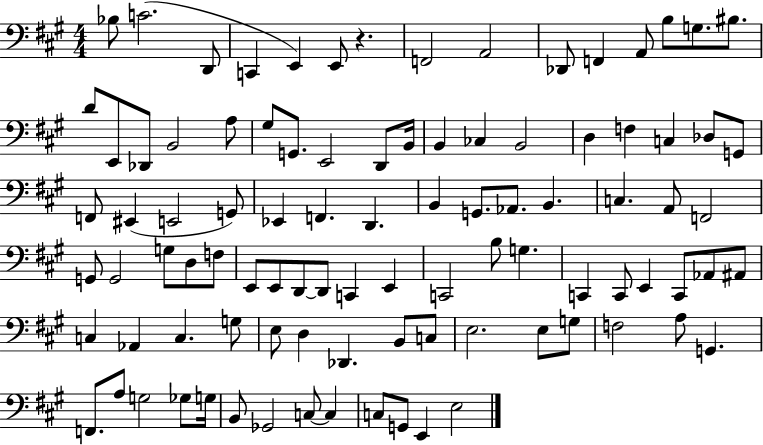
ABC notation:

X:1
T:
M:4/4
L:1/8
K:A clef=bass
_B, (=C6 D,, | =C,,2 E,,2) E,, z3 | =F,,4 A,,4 | _D,, =F,,2 A,, B, =G,3/2 ^B,3/2 |
D E,, _D,, B,,4 A, | G, =G,,3/2 E,,4 D,, B,,/2 | B,,2 _C,2 B,,4 | D,2 =F,2 =C,2 _D, =G,, |
=F,, (^E,,2 =E,,4 =G,,) | _E,,2 =F,,3 D,,3 | B,,2 =G,,3/2 _A,,3/2 B,,3 | =C,3 A,, =F,,4 |
=G,, =G,,4 =G, D, =F, | E,, E,, D,,- D,, =C,,2 E,,2 | =C,,4 B, =G,3 | =C,,2 =C,, E,,2 =C,, _A,, ^A,, |
=C,2 _A,,2 =C,3 =G, | E, D,2 _D,,3 B,, =C, | E,6 E, =G, | =F,4 A, =G,,3 |
=F,,3/2 A, =G,4 _G, =G,/2 | B,, _G,,4 =C,- =C,2 | =C, =G,, E,,2 E,4 |]